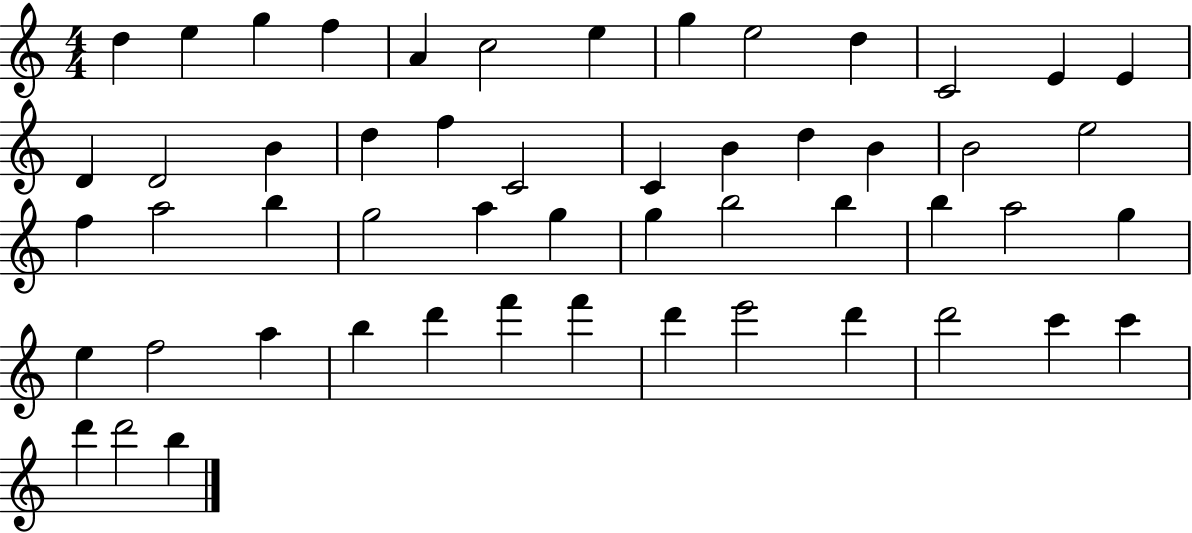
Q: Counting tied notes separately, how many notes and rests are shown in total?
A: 53